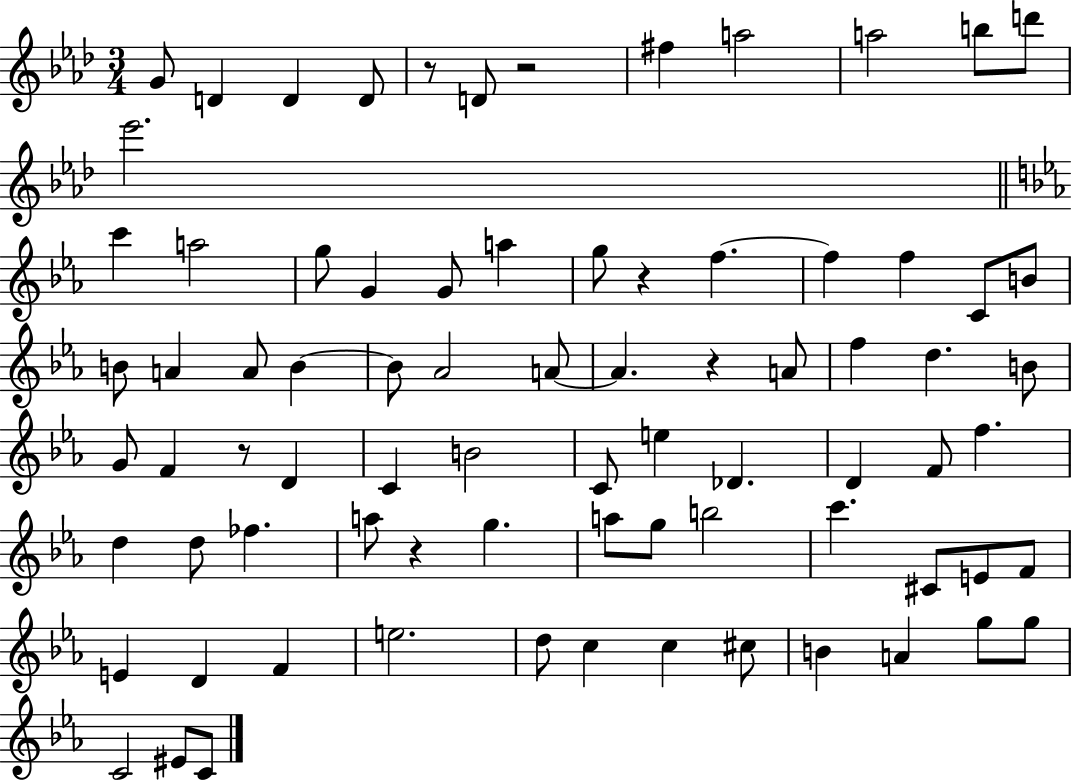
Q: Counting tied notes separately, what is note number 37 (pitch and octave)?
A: F4